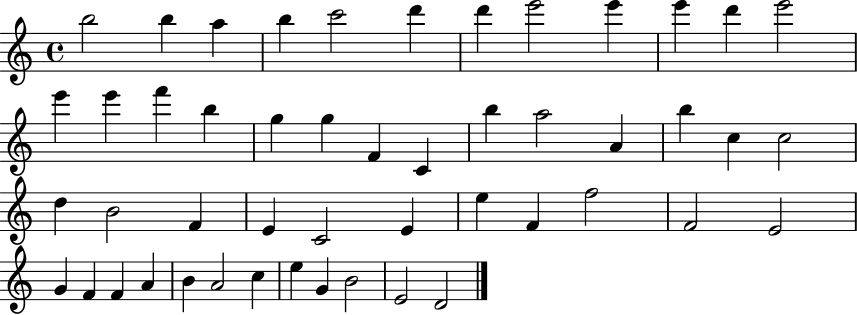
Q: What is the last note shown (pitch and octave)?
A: D4